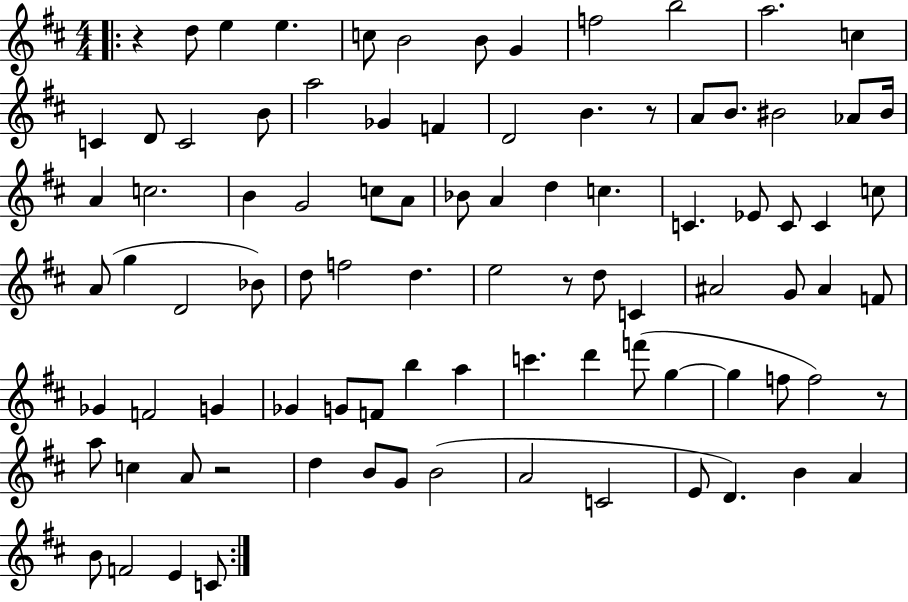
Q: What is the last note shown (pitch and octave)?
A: C4